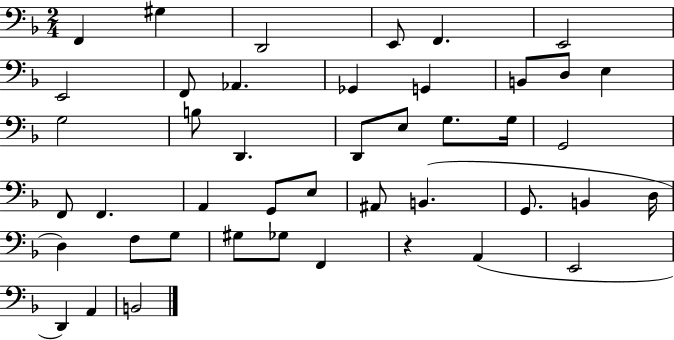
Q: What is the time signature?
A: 2/4